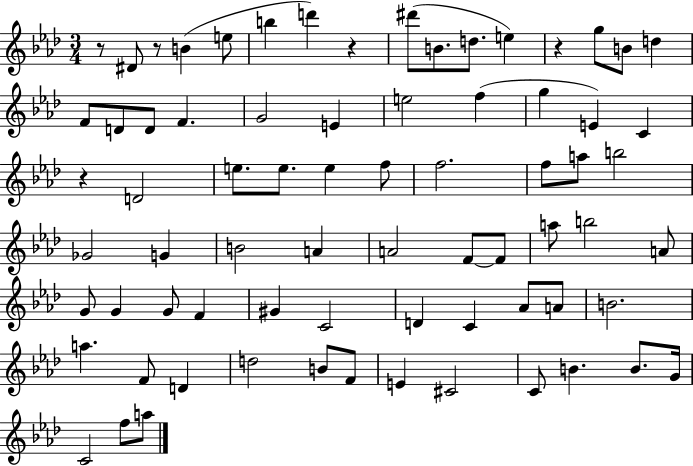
{
  \clef treble
  \numericTimeSignature
  \time 3/4
  \key aes \major
  r8 dis'8 r8 b'4( e''8 | b''4 d'''4) r4 | dis'''8( b'8. d''8. e''4) | r4 g''8 b'8 d''4 | \break f'8 d'8 d'8 f'4. | g'2 e'4 | e''2 f''4( | g''4 e'4) c'4 | \break r4 d'2 | e''8. e''8. e''4 f''8 | f''2. | f''8 a''8 b''2 | \break ges'2 g'4 | b'2 a'4 | a'2 f'8~ f'8 | a''8 b''2 a'8 | \break g'8 g'4 g'8 f'4 | gis'4 c'2 | d'4 c'4 aes'8 a'8 | b'2. | \break a''4. f'8 d'4 | d''2 b'8 f'8 | e'4 cis'2 | c'8 b'4. b'8. g'16 | \break c'2 f''8 a''8 | \bar "|."
}